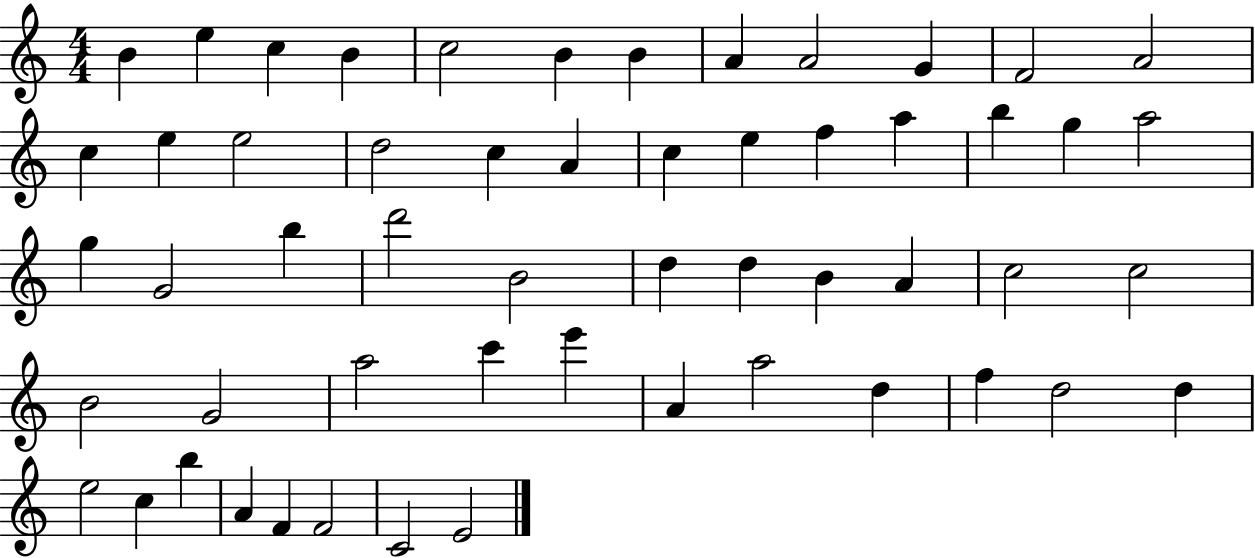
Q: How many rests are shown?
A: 0